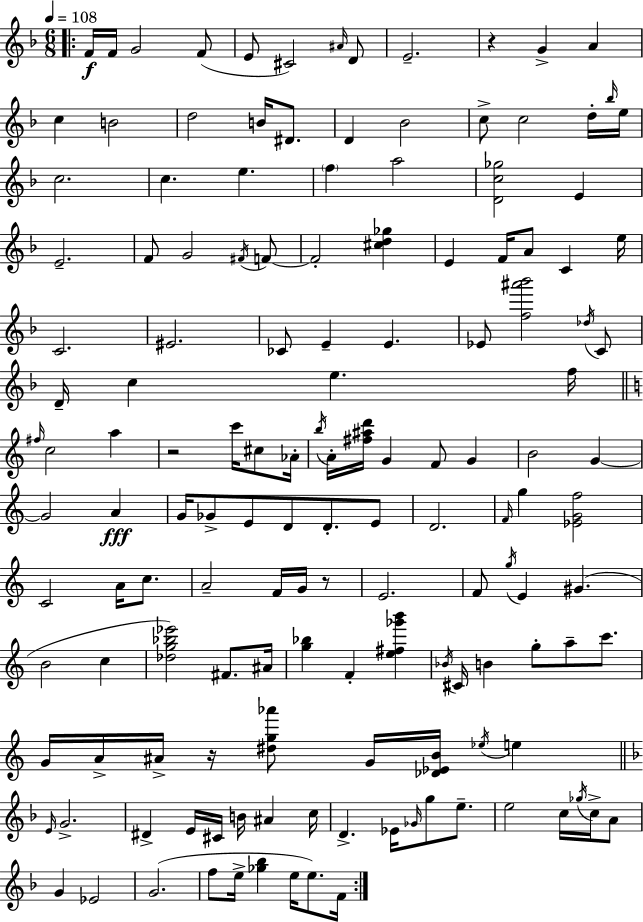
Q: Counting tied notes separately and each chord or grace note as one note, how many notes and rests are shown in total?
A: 145